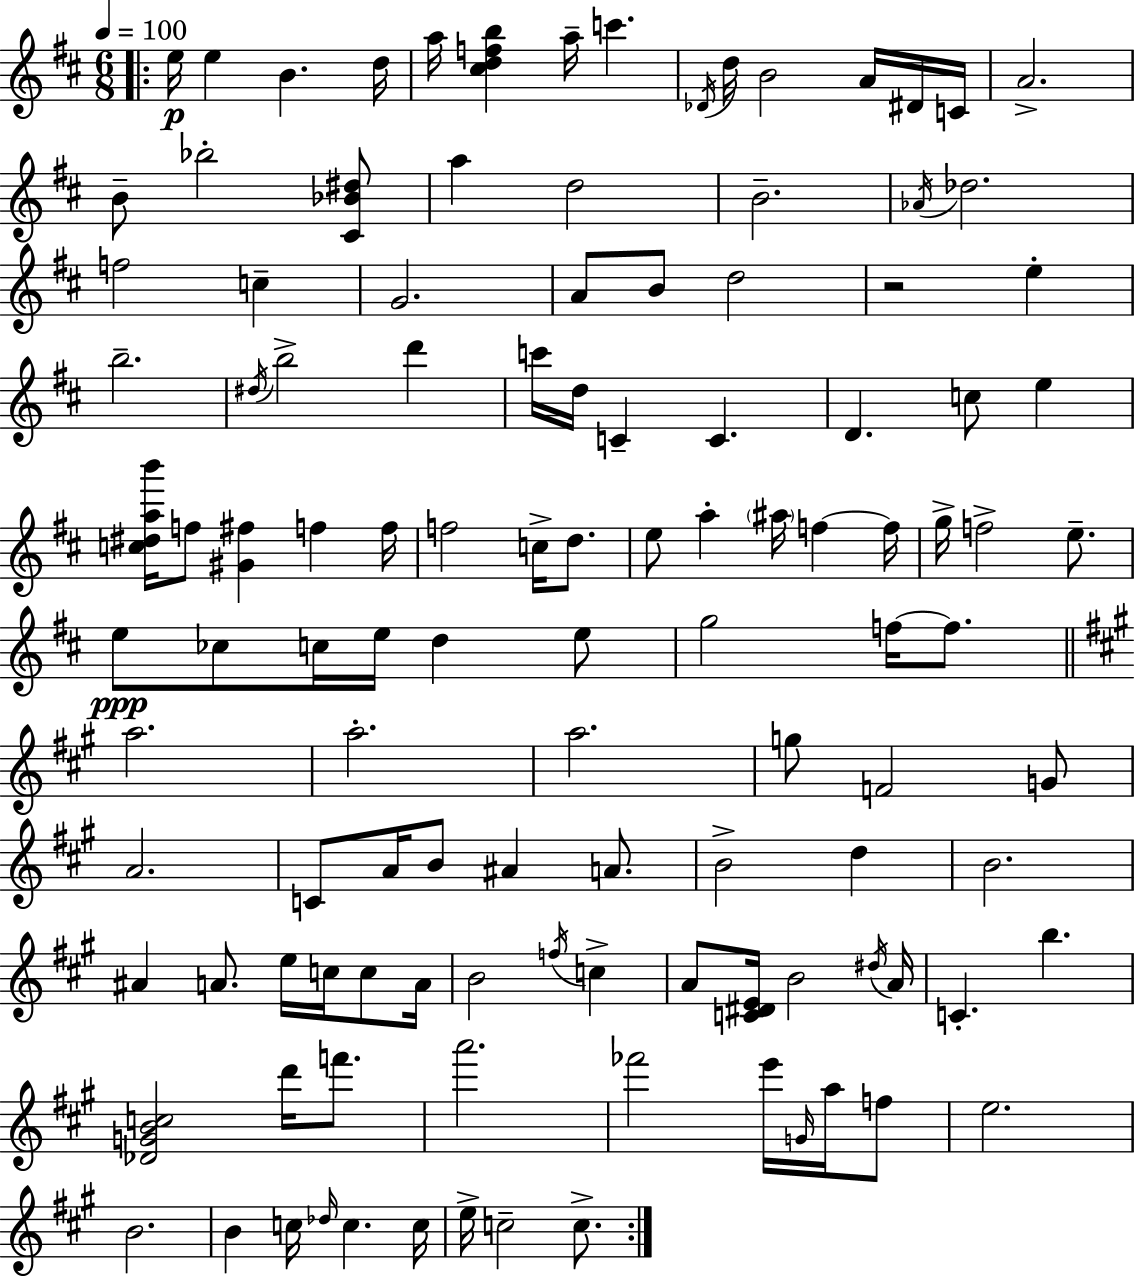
{
  \clef treble
  \numericTimeSignature
  \time 6/8
  \key d \major
  \tempo 4 = 100
  \repeat volta 2 { \bar ".|:" e''16\p e''4 b'4. d''16 | a''16 <cis'' d'' f'' b''>4 a''16-- c'''4. | \acciaccatura { des'16 } d''16 b'2 a'16 dis'16 c'16 | a'2.-> | \break b'8-- bes''2-. <cis' bes' dis''>8 | a''4 d''2 | b'2.-- | \acciaccatura { aes'16 } des''2. | \break f''2 c''4-- | g'2. | a'8 b'8 d''2 | r2 e''4-. | \break b''2.-- | \acciaccatura { dis''16 } b''2-> d'''4 | c'''16 d''16 c'4-- c'4. | d'4. c''8 e''4 | \break <c'' dis'' a'' b'''>16 f''8 <gis' fis''>4 f''4 f''16 | f''2 c''16-> d''8. | e''8 a''4-. \parenthesize ais''16 f''4~ f''16 | g''16-> f''2-> e''8.-- | \break e''8\ppp ces''8 c''16 e''16 d''4 e''8 | g''2 f''16~ f''8. | \bar "||" \break \key a \major a''2. | a''2.-. | a''2. | g''8 f'2 g'8 | \break a'2. | c'8 a'16 b'8 ais'4 a'8. | b'2-> d''4 | b'2. | \break ais'4 a'8. e''16 c''16 c''8 a'16 | b'2 \acciaccatura { f''16 } c''4-> | a'8 <c' dis' e'>16 b'2 \acciaccatura { dis''16 } a'16 | c'4.-. b''4. | \break <des' g' b' c''>2 d'''16 f'''8. | a'''2. | fes'''2 e'''16 \grace { g'16 } a''16 f''8 | e''2. | \break b'2. | b'4 c''16 \grace { des''16 } c''4. c''16 | e''16-> c''2-- c''8.-> | }
}